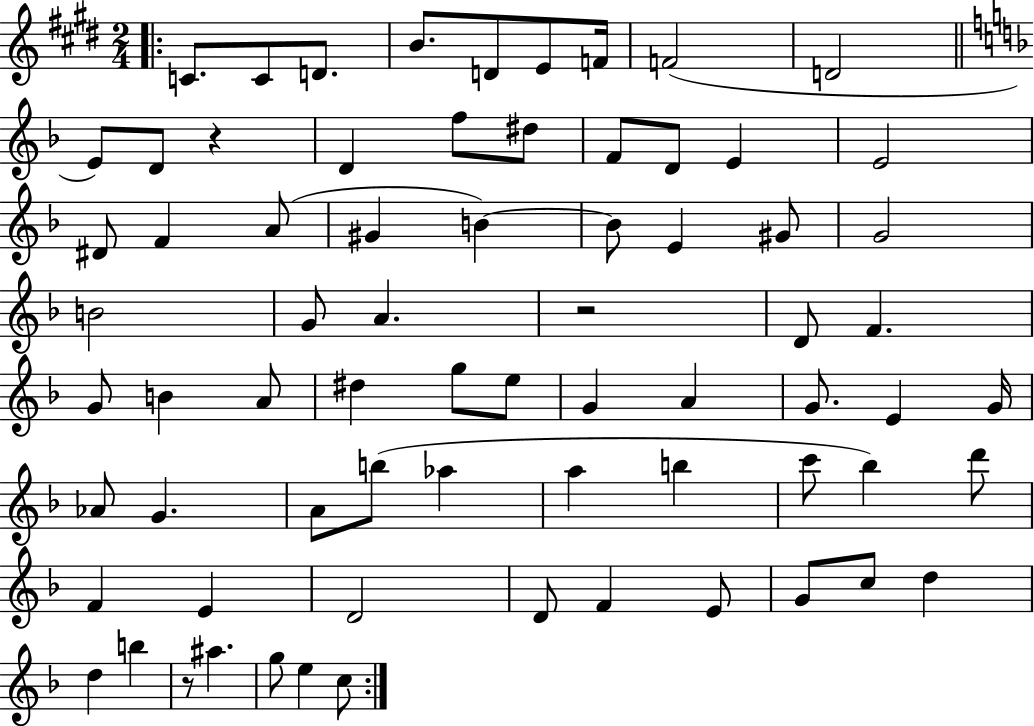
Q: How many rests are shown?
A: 3